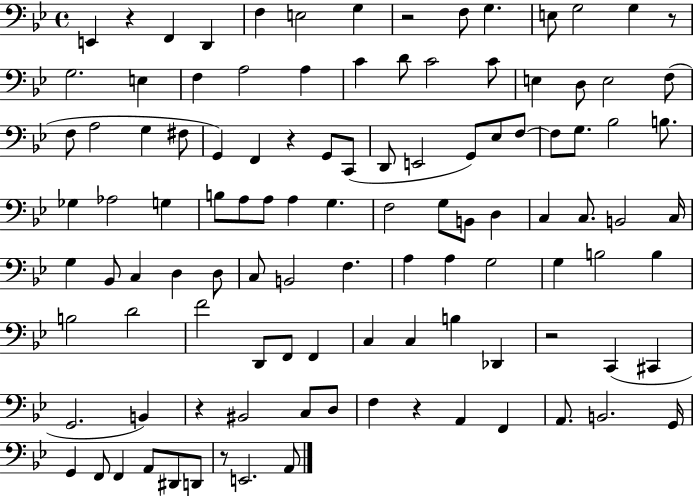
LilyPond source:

{
  \clef bass
  \time 4/4
  \defaultTimeSignature
  \key bes \major
  e,4 r4 f,4 d,4 | f4 e2 g4 | r2 f8 g4. | e8 g2 g4 r8 | \break g2. e4 | f4 a2 a4 | c'4 d'8 c'2 c'8 | e4 d8 e2 f8( | \break f8 a2 g4 fis8 | g,4) f,4 r4 g,8 c,8( | d,8 e,2 g,8) ees8 f8~ | f8 g8. bes2 b8. | \break ges4 aes2 g4 | b8 a8 a8 a4 g4. | f2 g8 b,8 d4 | c4 c8. b,2 c16 | \break g4 bes,8 c4 d4 d8 | c8 b,2 f4. | a4 a4 g2 | g4 b2 b4 | \break b2 d'2 | f'2 d,8 f,8 f,4 | c4 c4 b4 des,4 | r2 c,4( cis,4 | \break g,2. b,4) | r4 bis,2 c8 d8 | f4 r4 a,4 f,4 | a,8. b,2. g,16 | \break g,4 f,8 f,4 a,8 dis,8 d,8 | r8 e,2. a,8 | \bar "|."
}